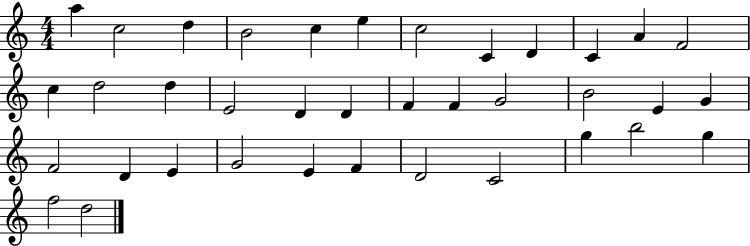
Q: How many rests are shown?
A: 0